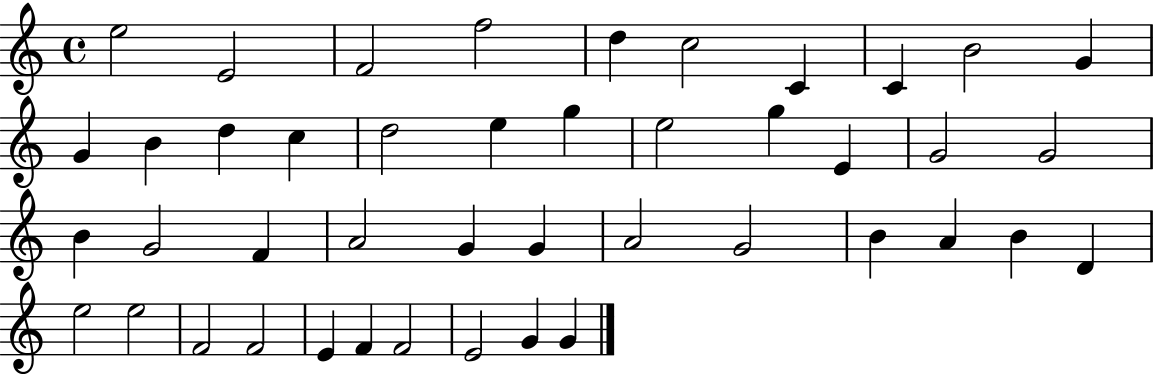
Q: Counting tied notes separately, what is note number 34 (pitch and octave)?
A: D4